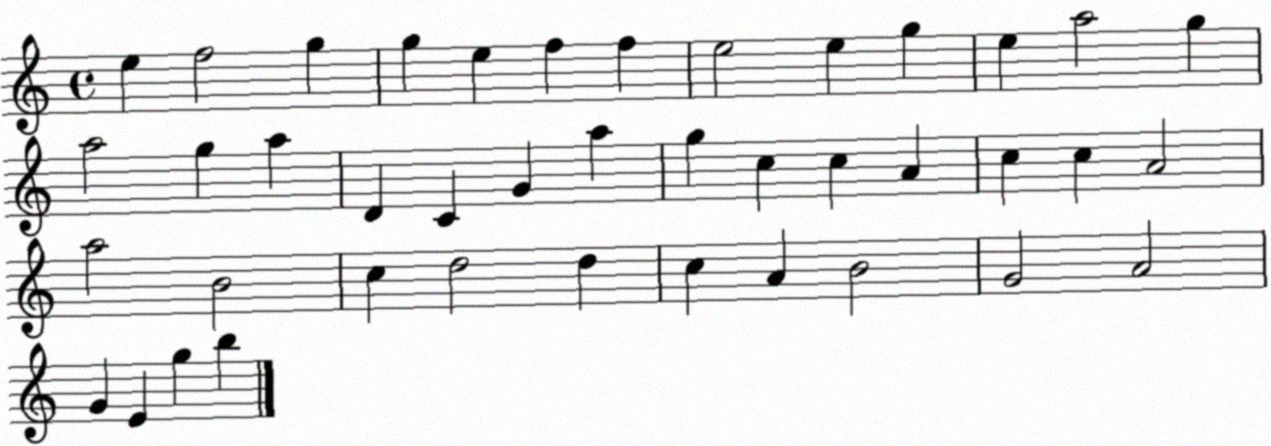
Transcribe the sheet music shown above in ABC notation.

X:1
T:
M:C
L:1/8
K:C
e2 f4 g2 | g2 e2 f2 f2 | e4 e2 g2 | e2 a4 g2 |
a4 g2 a2 | D2 C2 G2 a2 | g2 c2 c2 A2 | c2 c2 A4 |
a4 B4 | c2 d4 d2 | c2 A2 B4 | G4 A4 |
G2 E2 g2 b2 |]